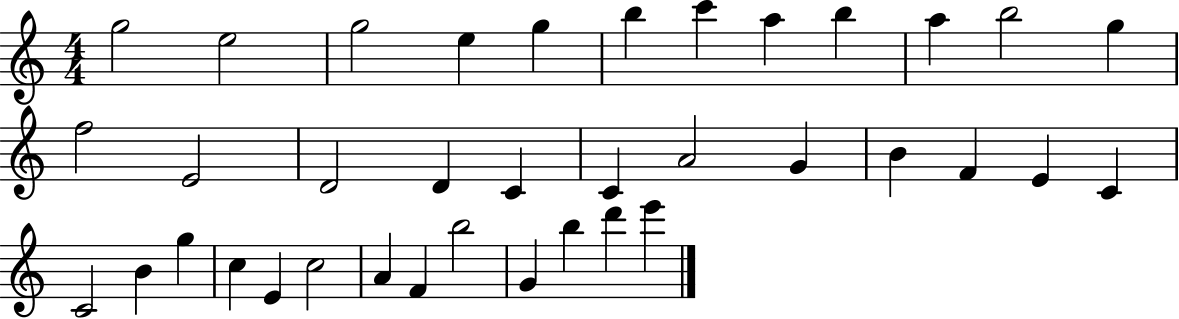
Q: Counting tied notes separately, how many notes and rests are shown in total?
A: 37